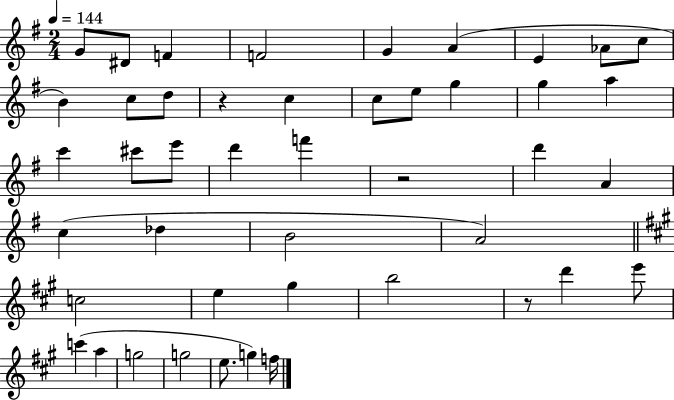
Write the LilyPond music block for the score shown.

{
  \clef treble
  \numericTimeSignature
  \time 2/4
  \key g \major
  \tempo 4 = 144
  g'8 dis'8 f'4 | f'2 | g'4 a'4( | e'4 aes'8 c''8 | \break b'4) c''8 d''8 | r4 c''4 | c''8 e''8 g''4 | g''4 a''4 | \break c'''4 cis'''8 e'''8 | d'''4 f'''4 | r2 | d'''4 a'4 | \break c''4( des''4 | b'2 | a'2) | \bar "||" \break \key a \major c''2 | e''4 gis''4 | b''2 | r8 d'''4 e'''8 | \break c'''4( a''4 | g''2 | g''2 | e''8. g''4) f''16 | \break \bar "|."
}